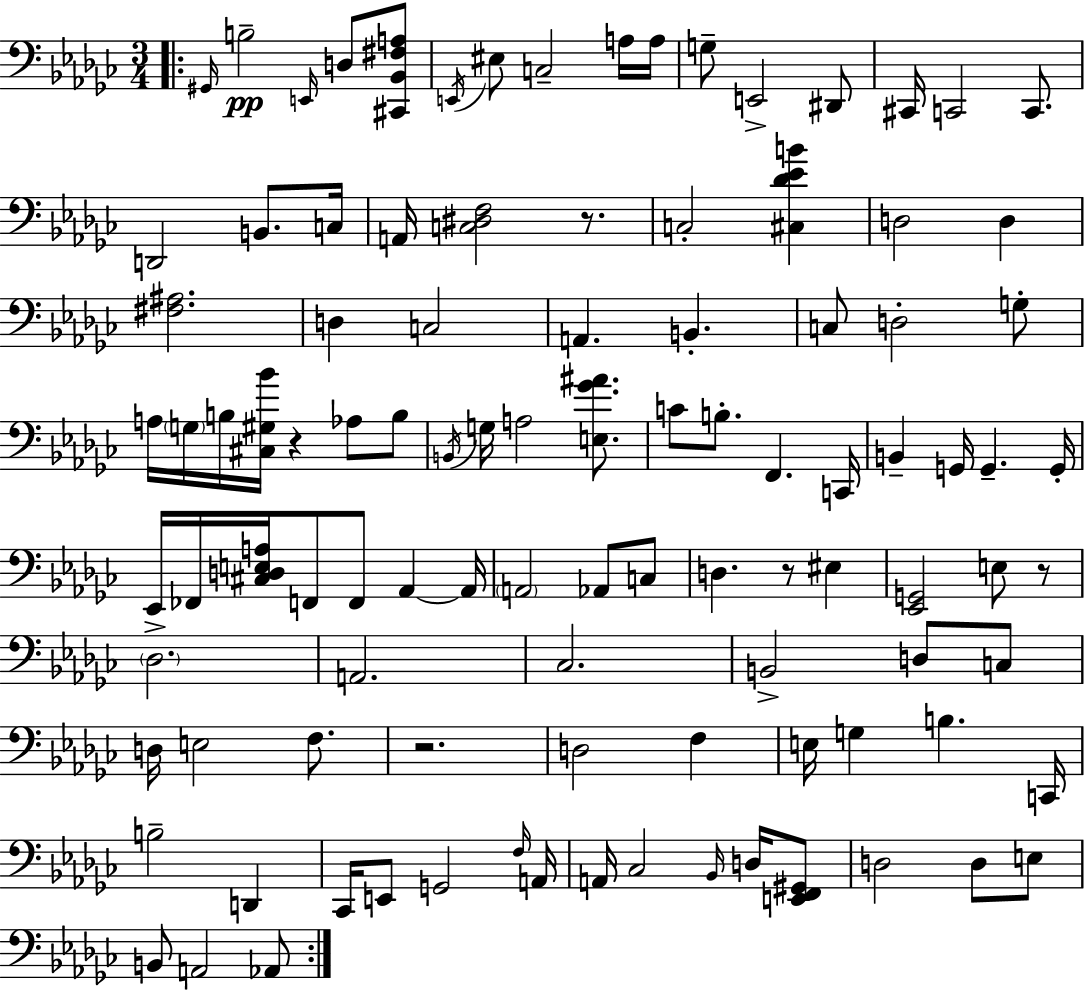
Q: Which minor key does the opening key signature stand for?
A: Eb minor